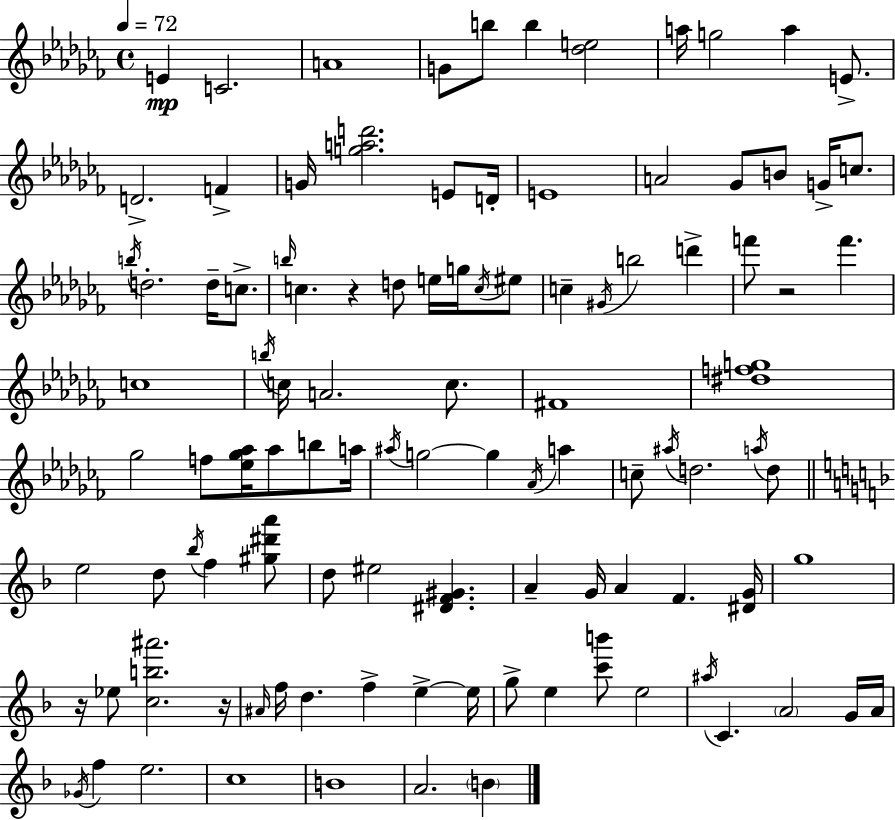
{
  \clef treble
  \time 4/4
  \defaultTimeSignature
  \key aes \minor
  \tempo 4 = 72
  e'4\mp c'2. | a'1 | g'8 b''8 b''4 <des'' e''>2 | a''16 g''2 a''4 e'8.-> | \break d'2.-> f'4-> | g'16 <g'' a'' d'''>2. e'8 d'16-. | e'1 | a'2 ges'8 b'8 g'16-> c''8. | \break \acciaccatura { b''16 } d''2.-. d''16-- c''8.-> | \grace { b''16 } c''4. r4 d''8 e''16 g''16 \acciaccatura { c''16 } eis''8 | c''4-- \acciaccatura { gis'16 } b''2 d'''4-> | f'''8 r2 f'''4. | \break c''1 | \acciaccatura { b''16 } c''16 a'2. c''8. | fis'1 | <dis'' f'' g''>1 | \break ges''2 f''8 <ees'' ges'' aes''>16 aes''8 b''8 a''16 | \acciaccatura { ais''16 } g''2~ g''4 \acciaccatura { aes'16 } a''4 | c''8-- \acciaccatura { ais''16 } d''2. \acciaccatura { a''16 } d''8 | \bar "||" \break \key d \minor e''2 d''8 \acciaccatura { bes''16 } f''4 <gis'' dis''' a'''>8 | d''8 eis''2 <dis' f' gis'>4. | a'4-- g'16 a'4 f'4. <dis' g'>16 | g''1 | \break r16 ees''8 <c'' b'' ais'''>2. r16 | \grace { ais'16 } f''16 d''4. f''4-> e''4->~ e''16 | g''8-> e''4 <c''' b'''>8 e''2 | \acciaccatura { ais''16 } c'4. \parenthesize a'2 g'16 a'16 | \break \acciaccatura { ges'16 } f''4 e''2. | c''1 | b'1 | a'2. \parenthesize b'4 | \break \bar "|."
}